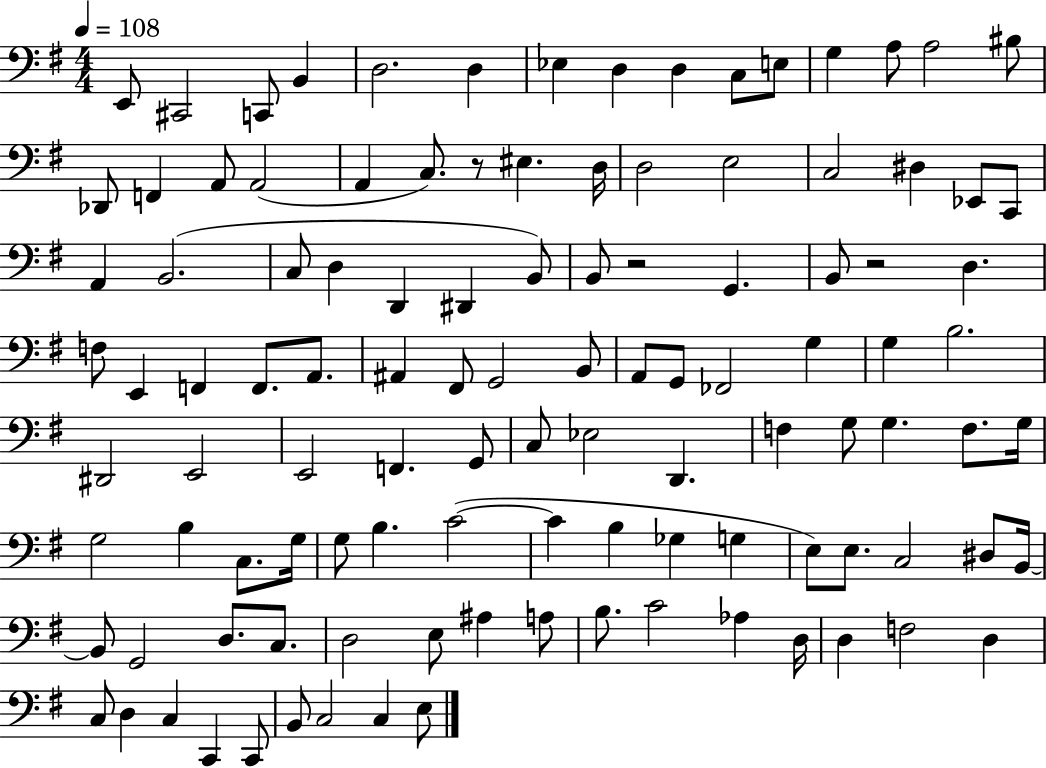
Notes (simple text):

E2/e C#2/h C2/e B2/q D3/h. D3/q Eb3/q D3/q D3/q C3/e E3/e G3/q A3/e A3/h B#3/e Db2/e F2/q A2/e A2/h A2/q C3/e. R/e E#3/q. D3/s D3/h E3/h C3/h D#3/q Eb2/e C2/e A2/q B2/h. C3/e D3/q D2/q D#2/q B2/e B2/e R/h G2/q. B2/e R/h D3/q. F3/e E2/q F2/q F2/e. A2/e. A#2/q F#2/e G2/h B2/e A2/e G2/e Fb2/h G3/q G3/q B3/h. D#2/h E2/h E2/h F2/q. G2/e C3/e Eb3/h D2/q. F3/q G3/e G3/q. F3/e. G3/s G3/h B3/q C3/e. G3/s G3/e B3/q. C4/h C4/q B3/q Gb3/q G3/q E3/e E3/e. C3/h D#3/e B2/s B2/e G2/h D3/e. C3/e. D3/h E3/e A#3/q A3/e B3/e. C4/h Ab3/q D3/s D3/q F3/h D3/q C3/e D3/q C3/q C2/q C2/e B2/e C3/h C3/q E3/e